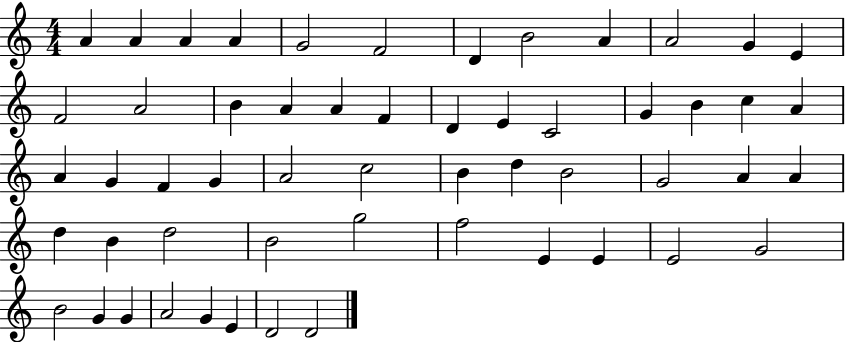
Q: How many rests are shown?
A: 0